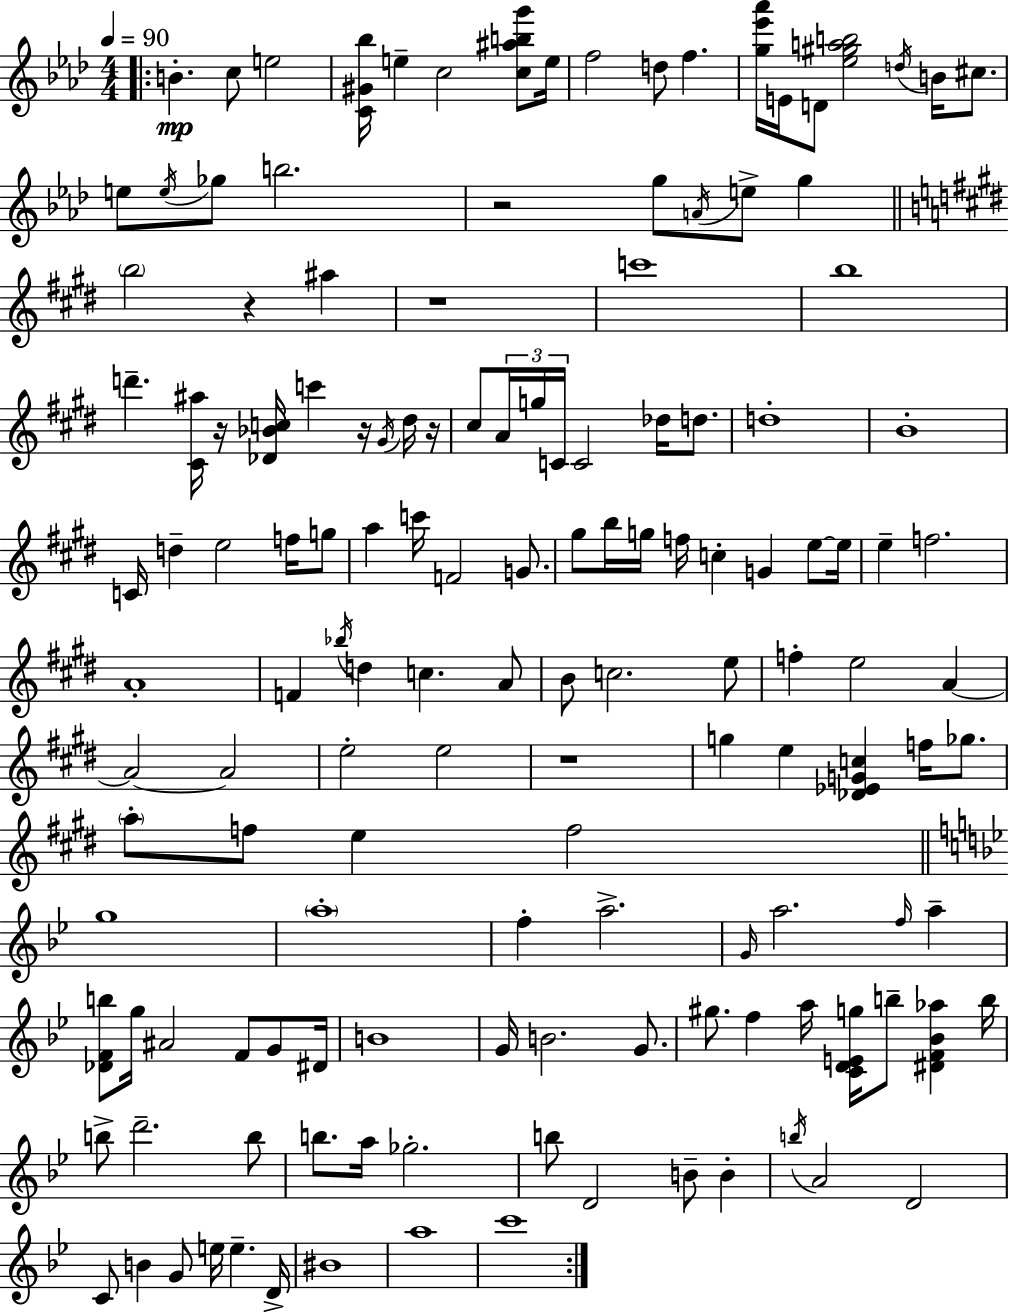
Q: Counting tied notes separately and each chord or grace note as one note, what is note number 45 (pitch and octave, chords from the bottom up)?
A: B4